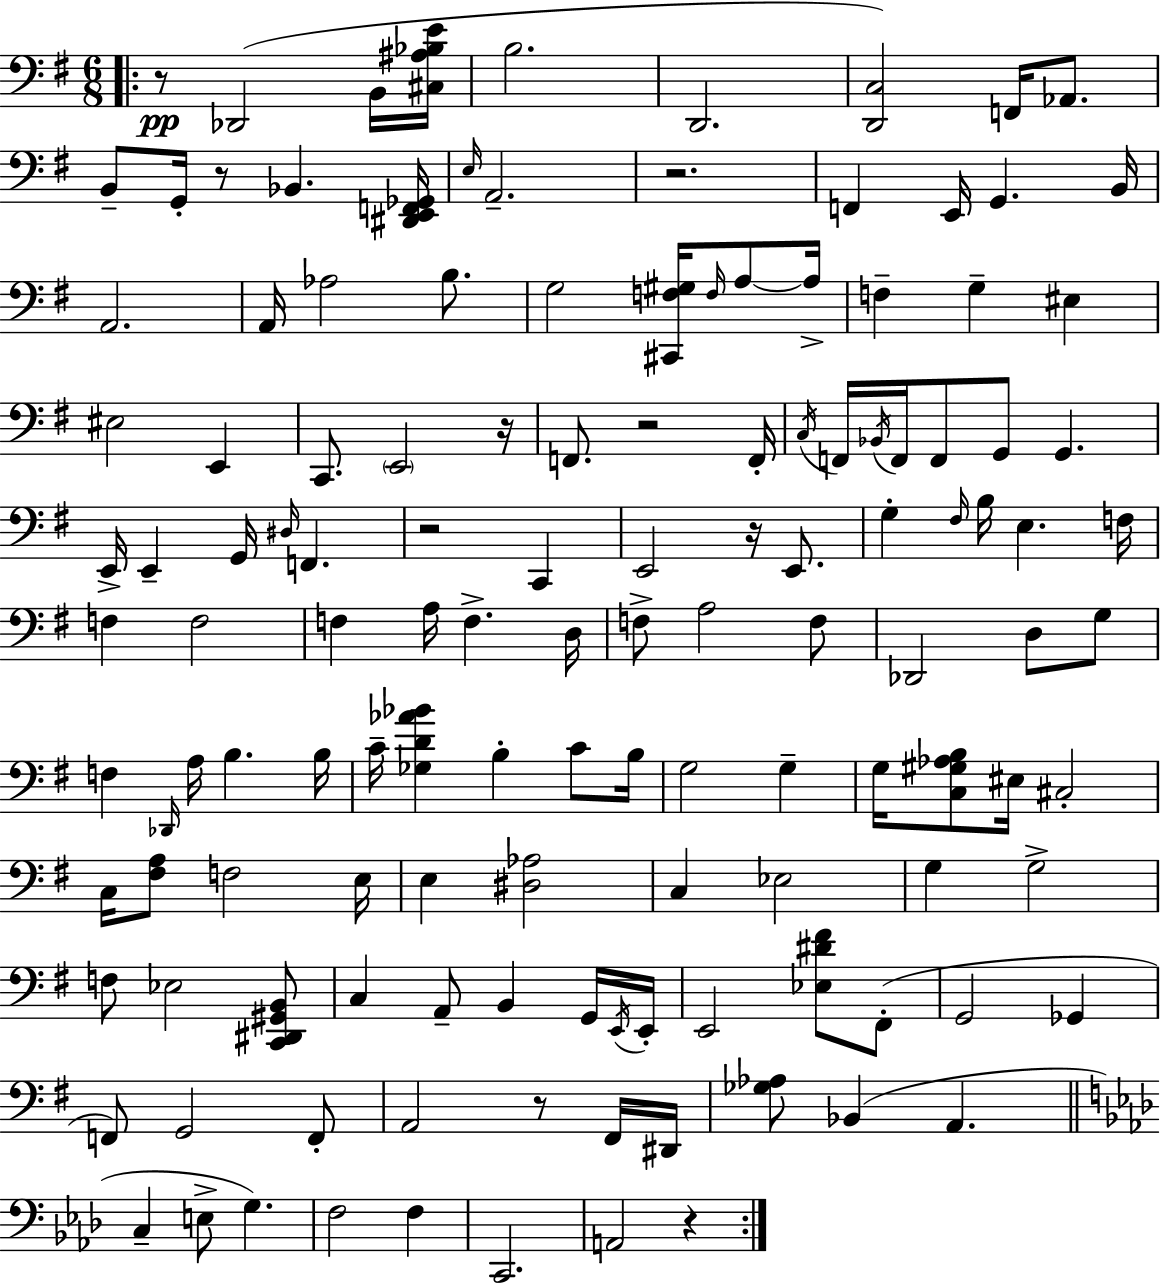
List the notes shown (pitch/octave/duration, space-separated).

R/e Db2/h B2/s [C#3,A#3,Bb3,E4]/s B3/h. D2/h. [D2,C3]/h F2/s Ab2/e. B2/e G2/s R/e Bb2/q. [D#2,E2,F2,Gb2]/s {E3/s} A2/h. R/h. F2/q E2/s G2/q. B2/s A2/h. A2/s Ab3/h B3/e. G3/h [C#2,F3,G#3]/s {F3/s} A3/e A3/s F3/q G3/q E#3/q E#3/h E2/q C2/e. E2/h R/s F2/e. R/h F2/s {C3/s} F2/s {Bb2/s} F2/s F2/e G2/e G2/q. E2/s E2/q G2/s {D#3/s} F2/q. R/h C2/q E2/h R/s E2/e. G3/q {F#3/s} B3/s E3/q. F3/s F3/q F3/h F3/q A3/s F3/q. D3/s F3/e A3/h F3/e Db2/h D3/e G3/e F3/q {Db2/s} A3/s B3/q. B3/s C4/s [Gb3,D4,Ab4,Bb4]/q B3/q C4/e B3/s G3/h G3/q G3/s [C3,G#3,Ab3,B3]/e E#3/s C#3/h C3/s [F#3,A3]/e F3/h E3/s E3/q [D#3,Ab3]/h C3/q Eb3/h G3/q G3/h F3/e Eb3/h [C2,D#2,G#2,B2]/e C3/q A2/e B2/q G2/s {E2/s} E2/s E2/h [Eb3,D#4,F#4]/e F#2/e G2/h Gb2/q F2/e G2/h F2/e A2/h R/e F#2/s D#2/s [Gb3,Ab3]/e Bb2/q A2/q. C3/q E3/e G3/q. F3/h F3/q C2/h. A2/h R/q